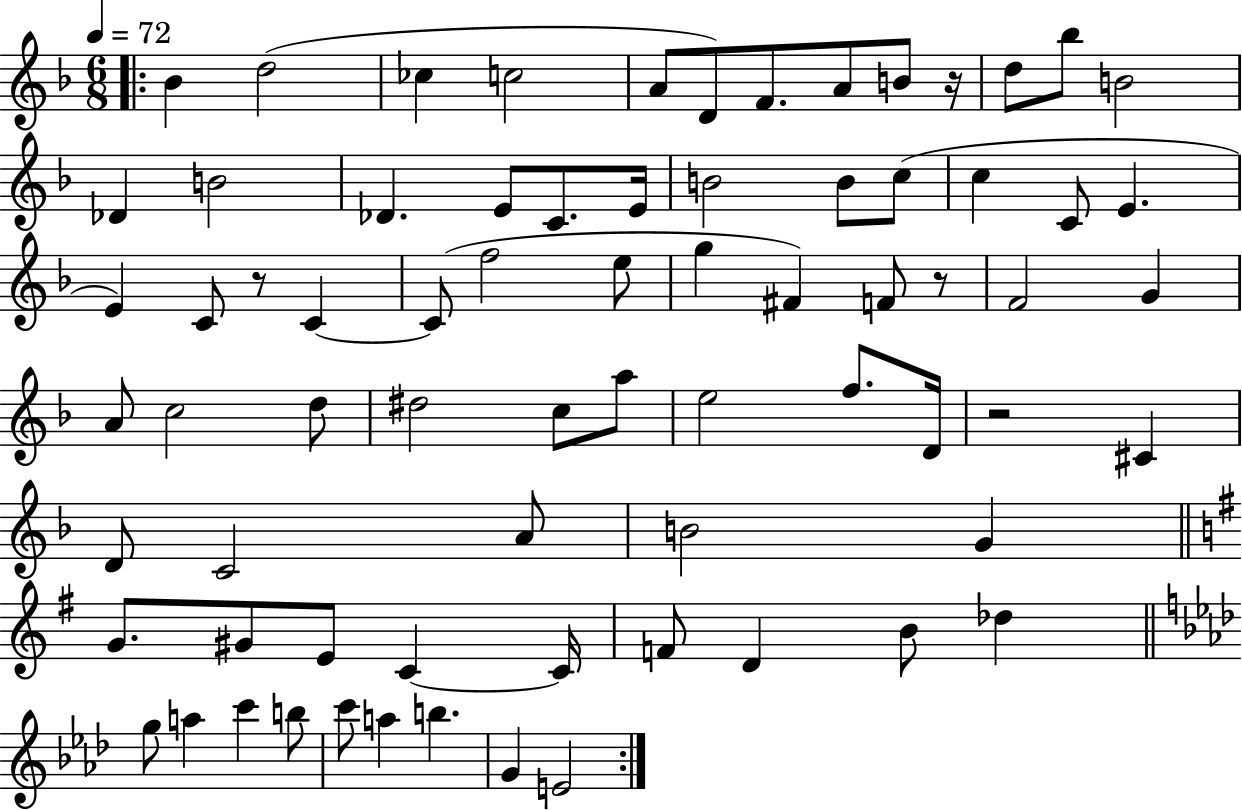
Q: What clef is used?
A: treble